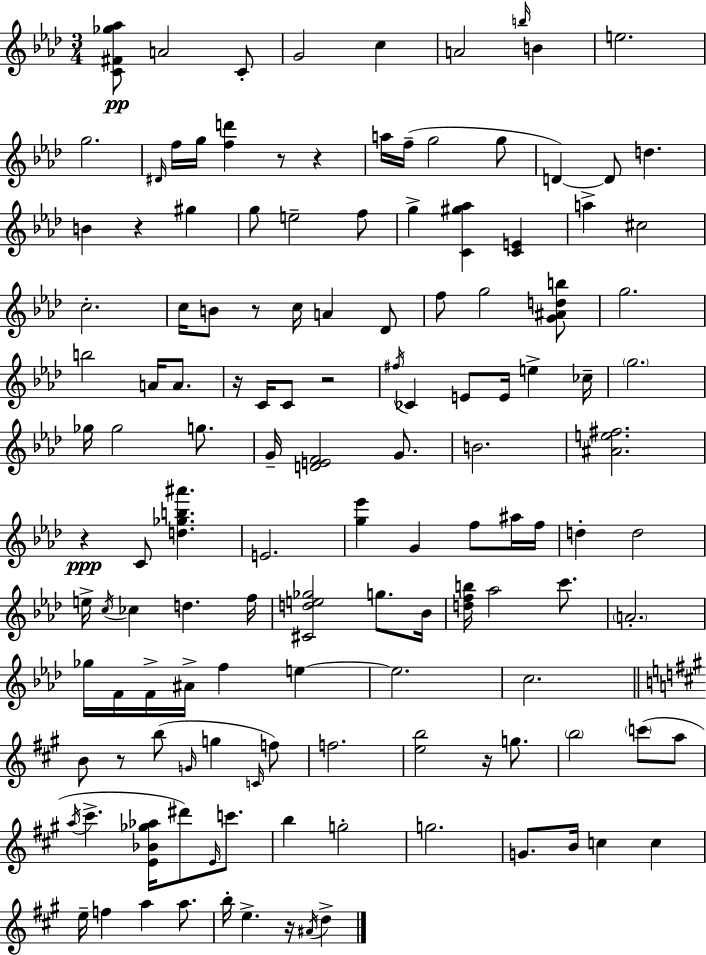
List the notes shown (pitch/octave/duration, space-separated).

[C4,F#4,Gb5,Ab5]/e A4/h C4/e G4/h C5/q A4/h {B5/s} B4/q E5/h. G5/h. {D#4/s} F5/s G5/s [F5,D6]/q R/e R/q A5/s F5/s G5/h G5/e D4/q D4/e D5/q. B4/q R/q G#5/q G5/e E5/h F5/e G5/q [C4,G#5,Ab5]/q [C4,E4]/q A5/q C#5/h C5/h. C5/s B4/e R/e C5/s A4/q Db4/e F5/e G5/h [G4,A#4,D5,B5]/e G5/h. B5/h A4/s A4/e. R/s C4/s C4/e R/h {F#5/s} Cb4/q E4/e E4/s E5/q Cb5/s G5/h. Gb5/s Gb5/h G5/e. G4/s [D4,E4,F4]/h G4/e. B4/h. [A#4,E5,F#5]/h. R/q C4/e [D5,Gb5,B5,A#6]/q. E4/h. [G5,Eb6]/q G4/q F5/e A#5/s F5/s D5/q D5/h E5/s {C5/s} Cb5/q D5/q. F5/s [C#4,D5,E5,Gb5]/h G5/e. Bb4/s [D5,F5,B5]/s Ab5/h C6/e. A4/h. Gb5/s F4/s F4/s A#4/s F5/q E5/q E5/h. C5/h. B4/e R/e B5/e {G4/s} G5/q {C4/s} F5/e F5/h. [E5,B5]/h R/s G5/e. B5/h C6/e A5/e {A5/s} C#6/q. [E4,Bb4,Gb5,Ab5]/s D#6/e {E4/s} C6/e. B5/q G5/h G5/h. G4/e. B4/s C5/q C5/q E5/s F5/q A5/q A5/e. B5/s E5/q. R/s {A#4/s} D5/q